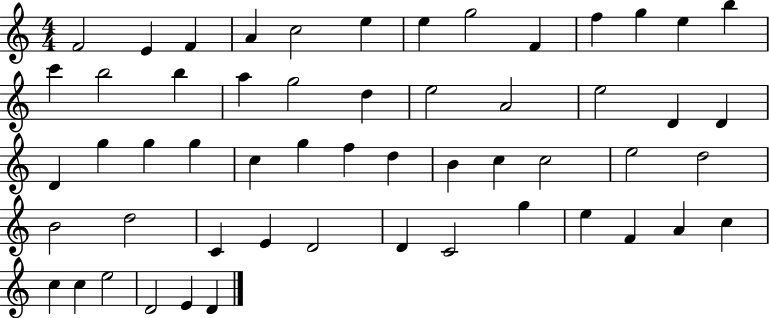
F4/h E4/q F4/q A4/q C5/h E5/q E5/q G5/h F4/q F5/q G5/q E5/q B5/q C6/q B5/h B5/q A5/q G5/h D5/q E5/h A4/h E5/h D4/q D4/q D4/q G5/q G5/q G5/q C5/q G5/q F5/q D5/q B4/q C5/q C5/h E5/h D5/h B4/h D5/h C4/q E4/q D4/h D4/q C4/h G5/q E5/q F4/q A4/q C5/q C5/q C5/q E5/h D4/h E4/q D4/q